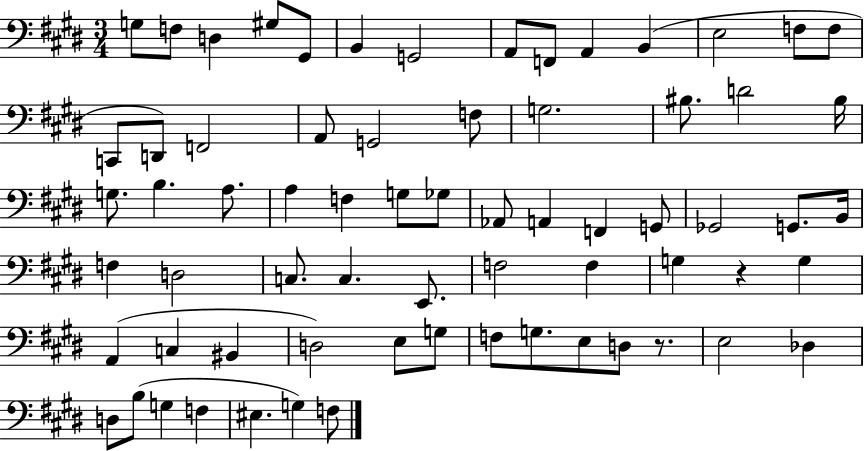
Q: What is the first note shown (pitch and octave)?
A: G3